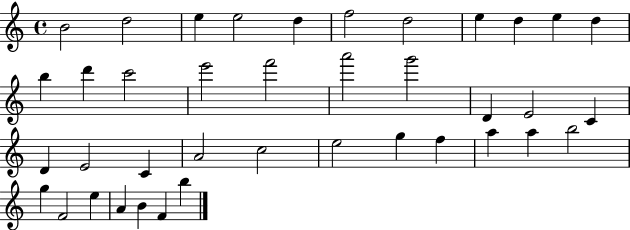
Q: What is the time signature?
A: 4/4